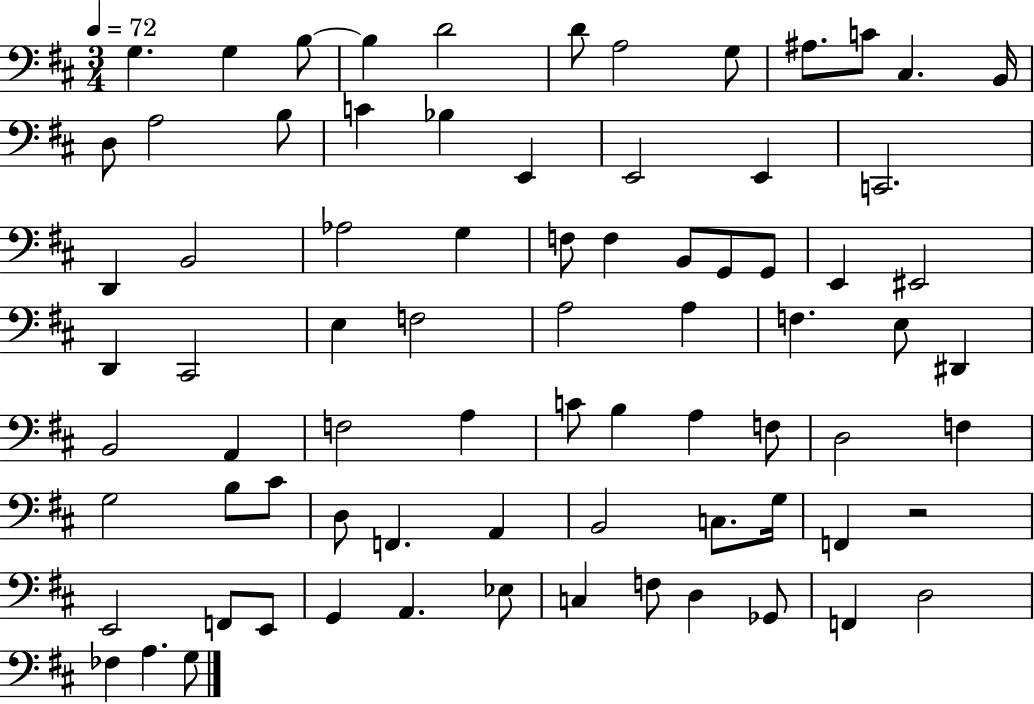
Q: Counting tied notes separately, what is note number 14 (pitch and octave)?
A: A3